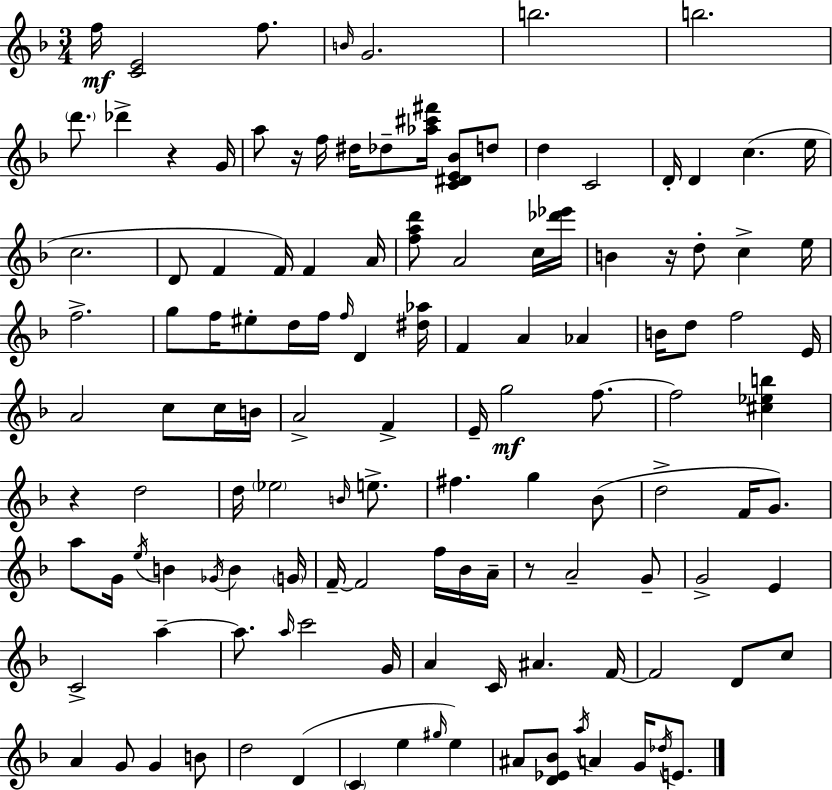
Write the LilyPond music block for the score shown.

{
  \clef treble
  \numericTimeSignature
  \time 3/4
  \key d \minor
  f''16\mf <c' e'>2 f''8. | \grace { b'16 } g'2. | b''2. | b''2. | \break \parenthesize d'''8. des'''4-> r4 g'16 | a''8 r16 f''16 dis''16 des''8-- <aes'' cis''' fis'''>16 <c' dis' e' bes'>8 d''8 | d''4 c'2 | d'16-. d'4 c''4.( e''16 | \break c''2. | d'8 f'4 f'16) f'4 a'16 | <f'' a'' d'''>8 a'2 c''16 <des''' ees'''>16 | b'4 r16 d''8-. c''4-> e''16 | \break f''2.-> | g''8 f''16 eis''8-. d''16 f''16 \grace { f''16 } d'4 <dis'' aes''>16 | f'4 a'4 aes'4 | b'16 d''8 f''2 e'16 | \break a'2 c''8 c''16 b'16 | a'2-> f'4-> | e'16-- g''2\mf f''8.~ | f''2 <cis'' ees'' b''>4 | \break r4 d''2 | d''16 \parenthesize ees''2 \grace { b'16 } e''8.-> | fis''4. g''4 bes'8( | d''2-> f'16 g'8.) | \break a''8 g'16 \acciaccatura { e''16 } b'4 \acciaccatura { ges'16 } b'4 \parenthesize g'16 | f'16--~ f'2 f''16 bes'16 a'16-- | r8 a'2-- g'8-- | g'2-> e'4 | \break c'2-> a''4--~ | a''8. \grace { a''16 } c'''2 g'16 | a'4 c'16 ais'4. f'16~ | f'2 d'8 c''8 | \break a'4 g'8 g'4 b'8 | d''2 d'4( | \parenthesize c'4 e''4 \grace { gis''16 } e''4) | ais'8 <d' ees' bes'>8 \acciaccatura { a''16 } a'4 g'16 \acciaccatura { des''16 } e'8. | \break \bar "|."
}